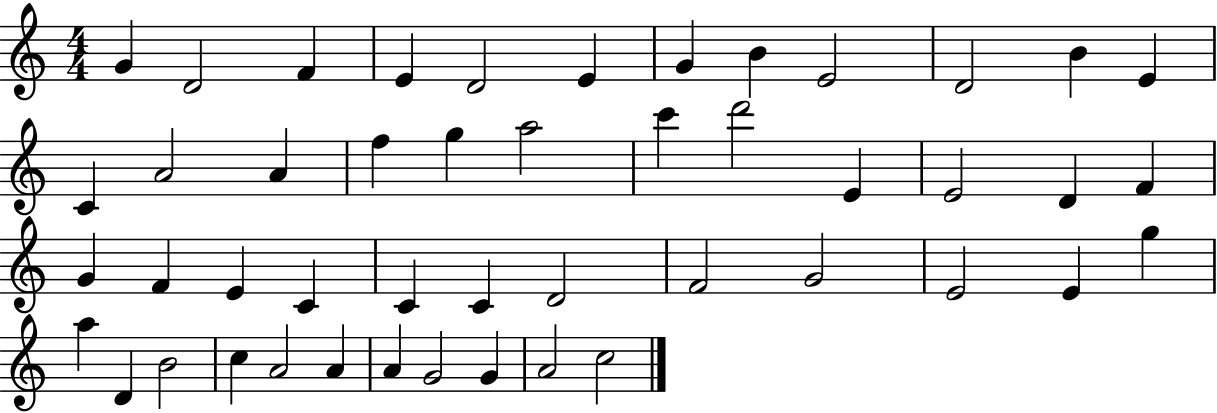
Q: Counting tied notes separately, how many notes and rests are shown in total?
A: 47